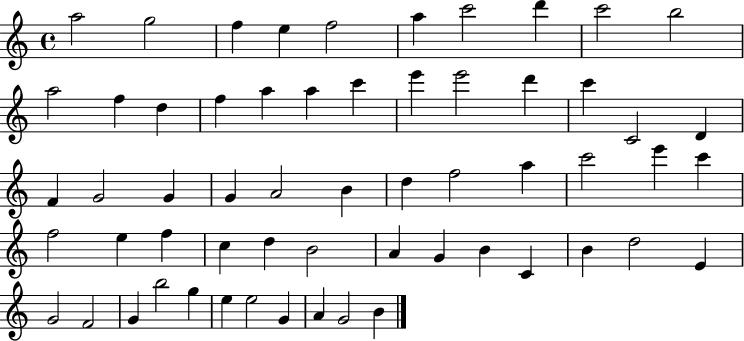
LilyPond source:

{
  \clef treble
  \time 4/4
  \defaultTimeSignature
  \key c \major
  a''2 g''2 | f''4 e''4 f''2 | a''4 c'''2 d'''4 | c'''2 b''2 | \break a''2 f''4 d''4 | f''4 a''4 a''4 c'''4 | e'''4 e'''2 d'''4 | c'''4 c'2 d'4 | \break f'4 g'2 g'4 | g'4 a'2 b'4 | d''4 f''2 a''4 | c'''2 e'''4 c'''4 | \break f''2 e''4 f''4 | c''4 d''4 b'2 | a'4 g'4 b'4 c'4 | b'4 d''2 e'4 | \break g'2 f'2 | g'4 b''2 g''4 | e''4 e''2 g'4 | a'4 g'2 b'4 | \break \bar "|."
}